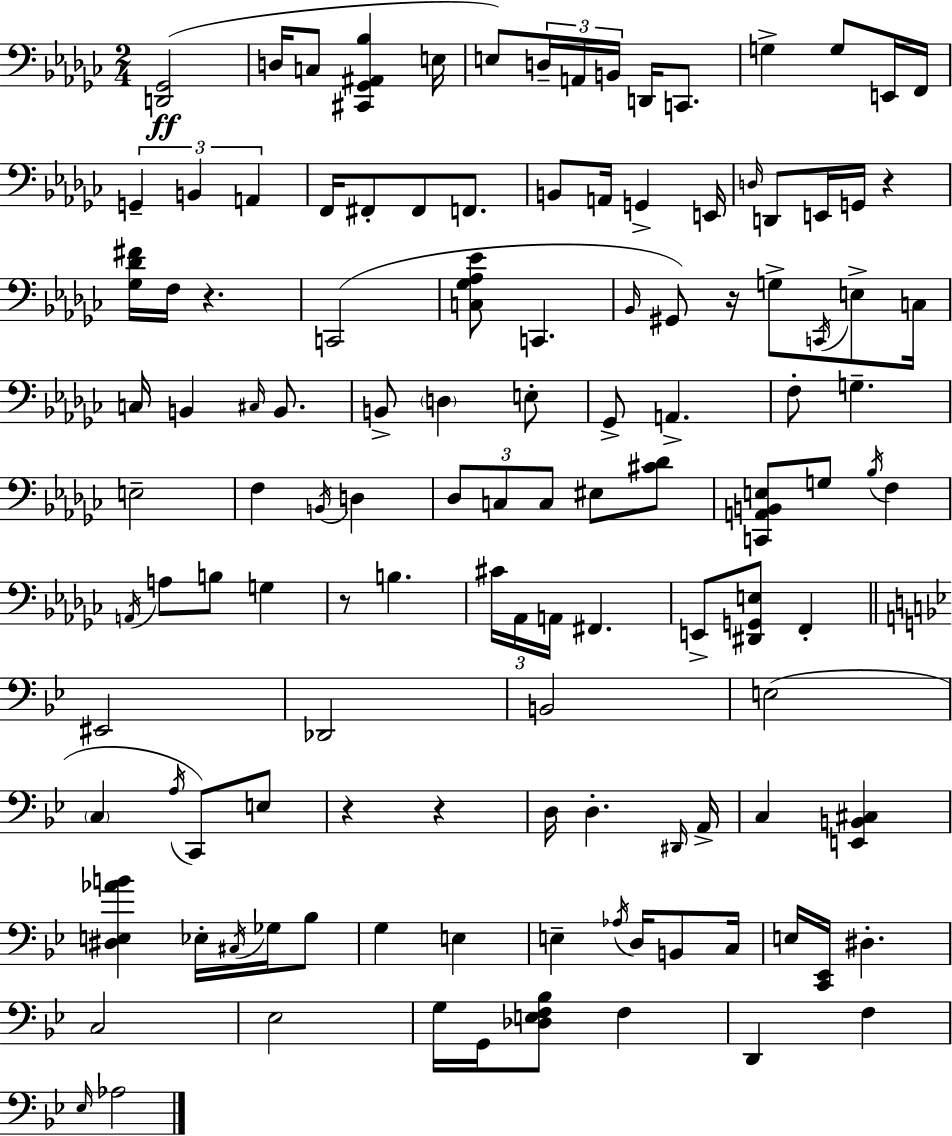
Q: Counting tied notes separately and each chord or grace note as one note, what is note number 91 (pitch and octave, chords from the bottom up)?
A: [E2,B2,C#3]